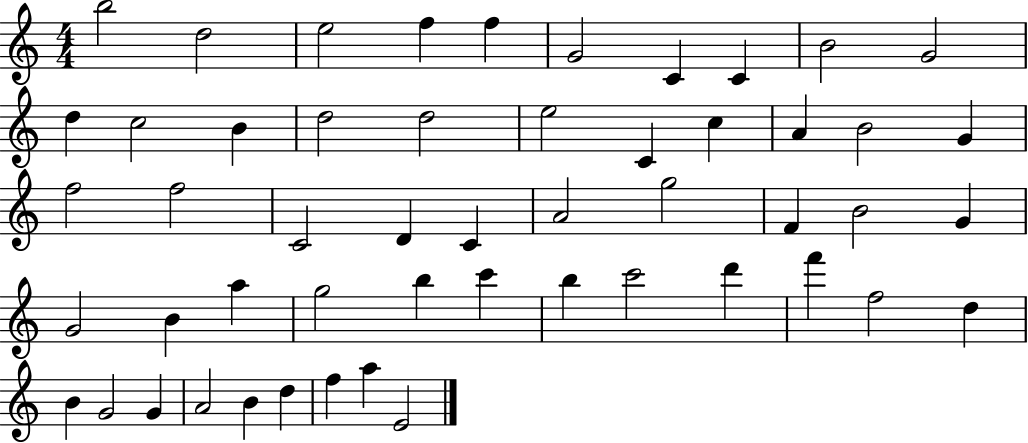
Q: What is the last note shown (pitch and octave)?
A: E4